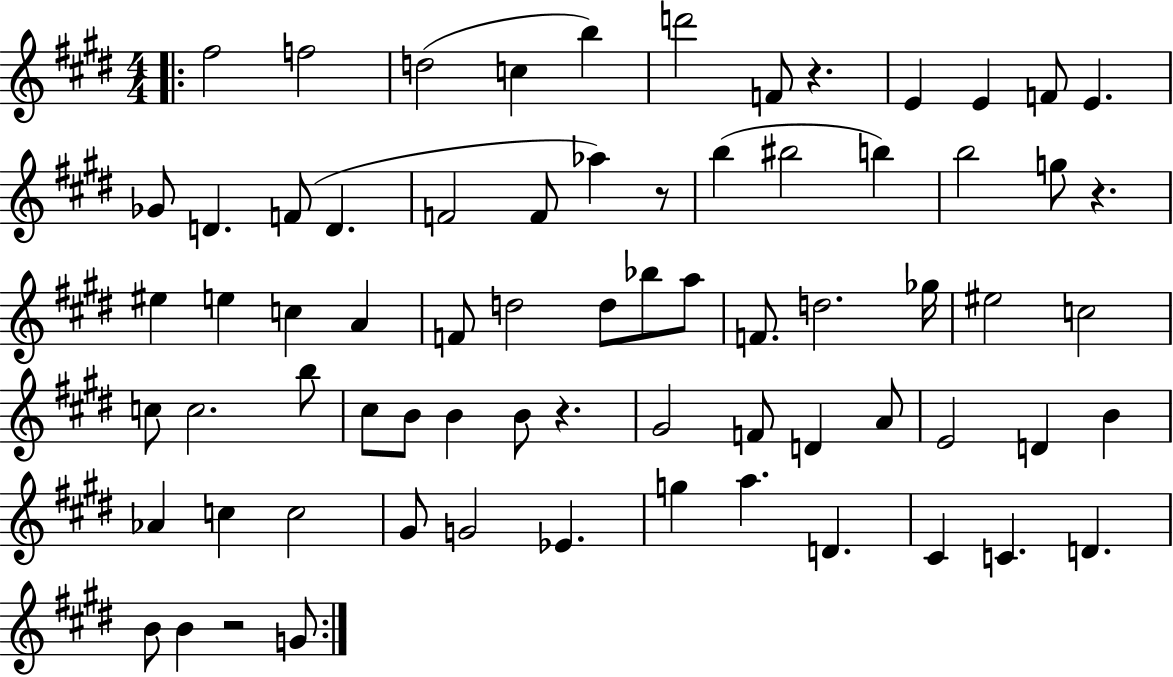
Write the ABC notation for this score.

X:1
T:
M:4/4
L:1/8
K:E
|: f4 =f4 | (=d4 =c2 b2) | =d'4 =F z3 | E2 E2 =F E3 |
_G =D3 (=F =D3 | =F4 =F _a2) z | (b2 ^b4 =b2) | b4 =g z3 |
^e2 =e2 =c2 A2 | =F =d4 =d _b a | =F3/2 =d6 _g/2 | ^e4 =c4 |
=c =c6 b | c B B2 B z3 | G4 =F =D2 A | E4 =D2 B2 |
_A2 =c2 =c4 | G =G4 _E3 | =g2 a3 =D3 | C2 =C3 =D3 |
B B2 z4 =G :|